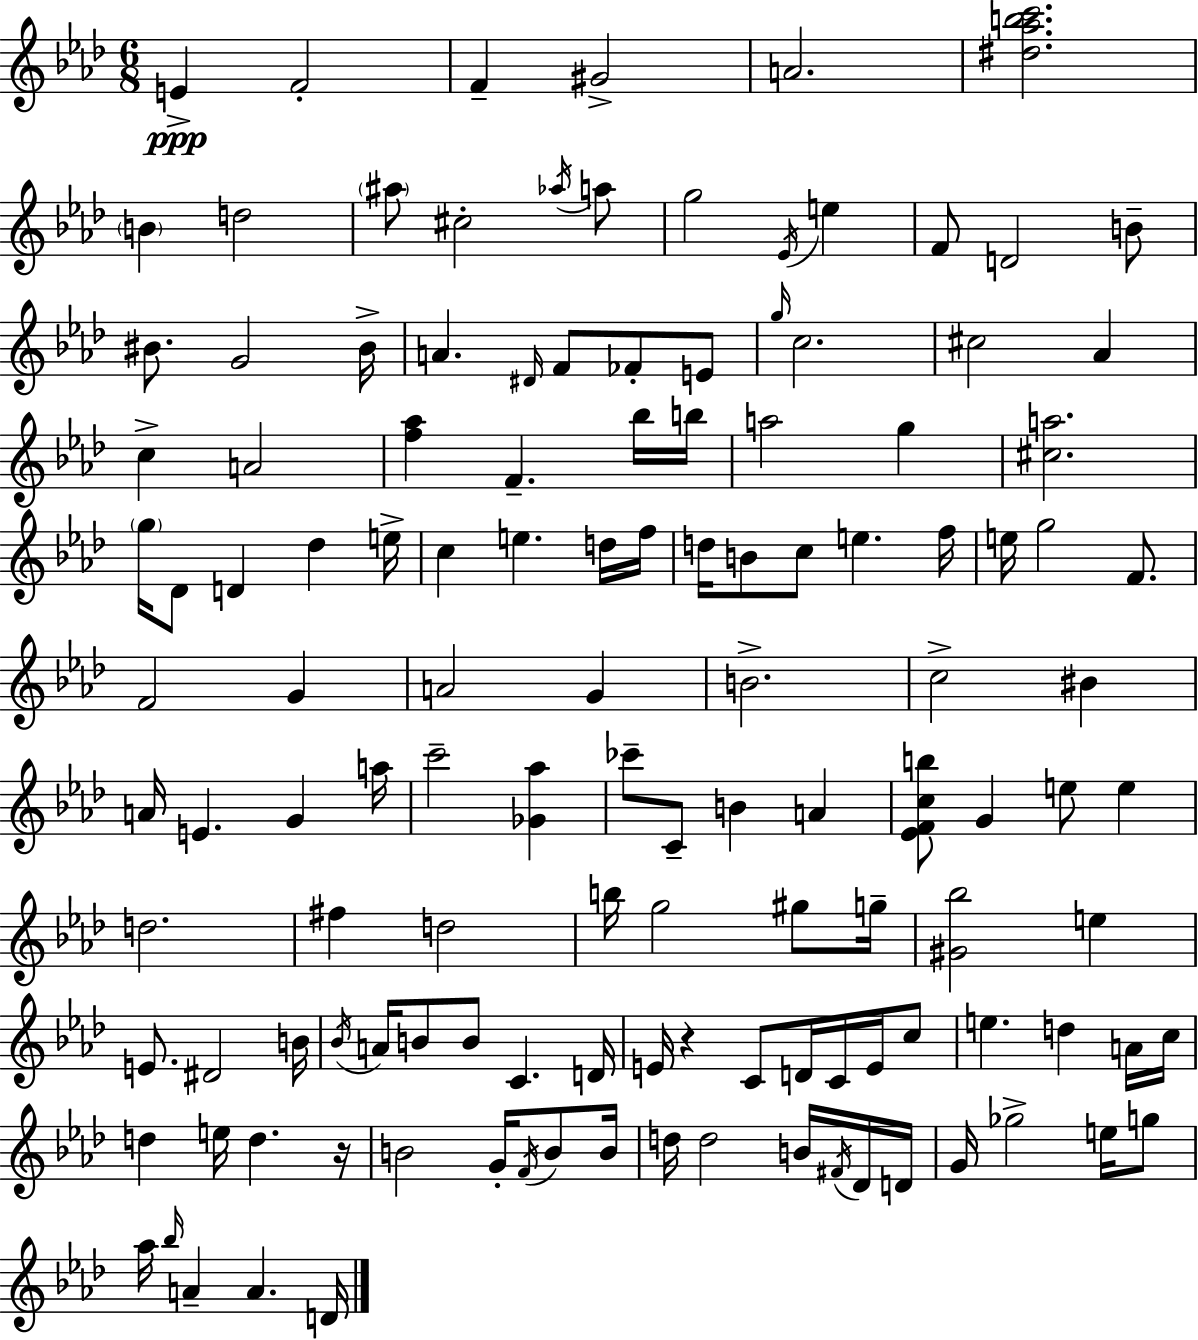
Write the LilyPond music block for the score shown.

{
  \clef treble
  \numericTimeSignature
  \time 6/8
  \key aes \major
  e'4->\ppp f'2-. | f'4-- gis'2-> | a'2. | <dis'' aes'' b'' c'''>2. | \break \parenthesize b'4 d''2 | \parenthesize ais''8 cis''2-. \acciaccatura { aes''16 } a''8 | g''2 \acciaccatura { ees'16 } e''4 | f'8 d'2 b'8-- | \break bis'8. g'2 bis'16-> | a'4. \grace { dis'16 } f'8 fes'8-. e'8 | \grace { g''16 } c''2. | cis''2 aes'4 | \break c''4-> a'2 | <f'' aes''>4 f'4.-- bes''16 b''16 | a''2 g''4 | <cis'' a''>2. | \break \parenthesize g''16 des'8 d'4 des''4 e''16-> | c''4 e''4. d''16 f''16 | d''16 b'8 c''8 e''4. f''16 | e''16 g''2 f'8. | \break f'2 g'4 | a'2 g'4 | b'2.-> | c''2-> bis'4 | \break a'16 e'4. g'4 a''16 | c'''2-- <ges' aes''>4 | ces'''8-- c'8-- b'4 a'4 | <ees' f' c'' b''>8 g'4 e''8 e''4 | \break d''2. | fis''4 d''2 | b''16 g''2 gis''8 g''16-- | <gis' bes''>2 e''4 | \break e'8. dis'2 b'16 | \acciaccatura { bes'16 } a'16 b'8 b'8 c'4. d'16 | e'16 r4 c'8 d'16 c'16 e'16 c''8 | e''4. d''4 a'16 c''16 | \break d''4 e''16 d''4. r16 | b'2 g'16-. \acciaccatura { f'16 } b'8 b'16 | d''16 d''2 b'16 \acciaccatura { fis'16 } des'16 d'16 | g'16 ges''2-> e''16 g''8 | \break aes''16 \grace { bes''16 } a'4-- a'4. d'16 | \bar "|."
}